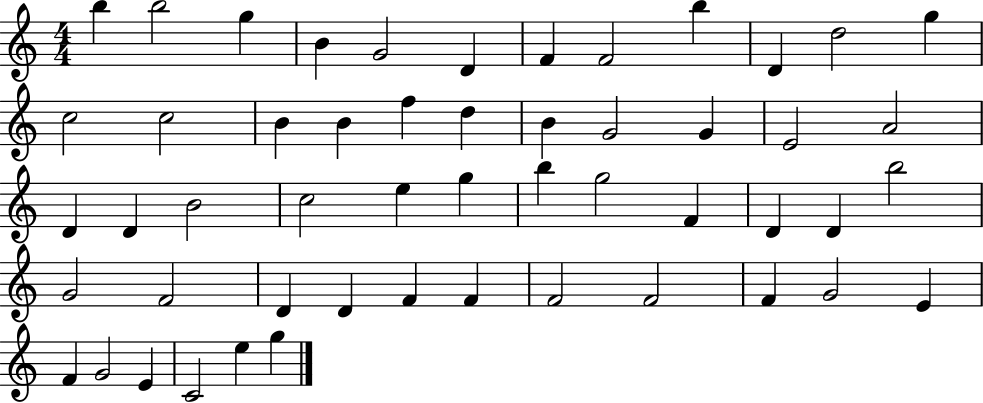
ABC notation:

X:1
T:
M:4/4
L:1/8
K:C
b2 b4 g2 | B2 G4 D2 | F2 F4 b2 | D2 d4 g2 |
c4 c4 | B2 B2 f2 d2 | B2 G4 G2 | E4 A4 |
D2 D2 B4 | c4 e2 g2 | b2 g4 F2 | D2 D2 b4 |
G4 F4 | D2 D2 F2 F2 | F4 F4 | F2 G4 E2 |
F2 G4 E2 | C4 e2 g2 |]